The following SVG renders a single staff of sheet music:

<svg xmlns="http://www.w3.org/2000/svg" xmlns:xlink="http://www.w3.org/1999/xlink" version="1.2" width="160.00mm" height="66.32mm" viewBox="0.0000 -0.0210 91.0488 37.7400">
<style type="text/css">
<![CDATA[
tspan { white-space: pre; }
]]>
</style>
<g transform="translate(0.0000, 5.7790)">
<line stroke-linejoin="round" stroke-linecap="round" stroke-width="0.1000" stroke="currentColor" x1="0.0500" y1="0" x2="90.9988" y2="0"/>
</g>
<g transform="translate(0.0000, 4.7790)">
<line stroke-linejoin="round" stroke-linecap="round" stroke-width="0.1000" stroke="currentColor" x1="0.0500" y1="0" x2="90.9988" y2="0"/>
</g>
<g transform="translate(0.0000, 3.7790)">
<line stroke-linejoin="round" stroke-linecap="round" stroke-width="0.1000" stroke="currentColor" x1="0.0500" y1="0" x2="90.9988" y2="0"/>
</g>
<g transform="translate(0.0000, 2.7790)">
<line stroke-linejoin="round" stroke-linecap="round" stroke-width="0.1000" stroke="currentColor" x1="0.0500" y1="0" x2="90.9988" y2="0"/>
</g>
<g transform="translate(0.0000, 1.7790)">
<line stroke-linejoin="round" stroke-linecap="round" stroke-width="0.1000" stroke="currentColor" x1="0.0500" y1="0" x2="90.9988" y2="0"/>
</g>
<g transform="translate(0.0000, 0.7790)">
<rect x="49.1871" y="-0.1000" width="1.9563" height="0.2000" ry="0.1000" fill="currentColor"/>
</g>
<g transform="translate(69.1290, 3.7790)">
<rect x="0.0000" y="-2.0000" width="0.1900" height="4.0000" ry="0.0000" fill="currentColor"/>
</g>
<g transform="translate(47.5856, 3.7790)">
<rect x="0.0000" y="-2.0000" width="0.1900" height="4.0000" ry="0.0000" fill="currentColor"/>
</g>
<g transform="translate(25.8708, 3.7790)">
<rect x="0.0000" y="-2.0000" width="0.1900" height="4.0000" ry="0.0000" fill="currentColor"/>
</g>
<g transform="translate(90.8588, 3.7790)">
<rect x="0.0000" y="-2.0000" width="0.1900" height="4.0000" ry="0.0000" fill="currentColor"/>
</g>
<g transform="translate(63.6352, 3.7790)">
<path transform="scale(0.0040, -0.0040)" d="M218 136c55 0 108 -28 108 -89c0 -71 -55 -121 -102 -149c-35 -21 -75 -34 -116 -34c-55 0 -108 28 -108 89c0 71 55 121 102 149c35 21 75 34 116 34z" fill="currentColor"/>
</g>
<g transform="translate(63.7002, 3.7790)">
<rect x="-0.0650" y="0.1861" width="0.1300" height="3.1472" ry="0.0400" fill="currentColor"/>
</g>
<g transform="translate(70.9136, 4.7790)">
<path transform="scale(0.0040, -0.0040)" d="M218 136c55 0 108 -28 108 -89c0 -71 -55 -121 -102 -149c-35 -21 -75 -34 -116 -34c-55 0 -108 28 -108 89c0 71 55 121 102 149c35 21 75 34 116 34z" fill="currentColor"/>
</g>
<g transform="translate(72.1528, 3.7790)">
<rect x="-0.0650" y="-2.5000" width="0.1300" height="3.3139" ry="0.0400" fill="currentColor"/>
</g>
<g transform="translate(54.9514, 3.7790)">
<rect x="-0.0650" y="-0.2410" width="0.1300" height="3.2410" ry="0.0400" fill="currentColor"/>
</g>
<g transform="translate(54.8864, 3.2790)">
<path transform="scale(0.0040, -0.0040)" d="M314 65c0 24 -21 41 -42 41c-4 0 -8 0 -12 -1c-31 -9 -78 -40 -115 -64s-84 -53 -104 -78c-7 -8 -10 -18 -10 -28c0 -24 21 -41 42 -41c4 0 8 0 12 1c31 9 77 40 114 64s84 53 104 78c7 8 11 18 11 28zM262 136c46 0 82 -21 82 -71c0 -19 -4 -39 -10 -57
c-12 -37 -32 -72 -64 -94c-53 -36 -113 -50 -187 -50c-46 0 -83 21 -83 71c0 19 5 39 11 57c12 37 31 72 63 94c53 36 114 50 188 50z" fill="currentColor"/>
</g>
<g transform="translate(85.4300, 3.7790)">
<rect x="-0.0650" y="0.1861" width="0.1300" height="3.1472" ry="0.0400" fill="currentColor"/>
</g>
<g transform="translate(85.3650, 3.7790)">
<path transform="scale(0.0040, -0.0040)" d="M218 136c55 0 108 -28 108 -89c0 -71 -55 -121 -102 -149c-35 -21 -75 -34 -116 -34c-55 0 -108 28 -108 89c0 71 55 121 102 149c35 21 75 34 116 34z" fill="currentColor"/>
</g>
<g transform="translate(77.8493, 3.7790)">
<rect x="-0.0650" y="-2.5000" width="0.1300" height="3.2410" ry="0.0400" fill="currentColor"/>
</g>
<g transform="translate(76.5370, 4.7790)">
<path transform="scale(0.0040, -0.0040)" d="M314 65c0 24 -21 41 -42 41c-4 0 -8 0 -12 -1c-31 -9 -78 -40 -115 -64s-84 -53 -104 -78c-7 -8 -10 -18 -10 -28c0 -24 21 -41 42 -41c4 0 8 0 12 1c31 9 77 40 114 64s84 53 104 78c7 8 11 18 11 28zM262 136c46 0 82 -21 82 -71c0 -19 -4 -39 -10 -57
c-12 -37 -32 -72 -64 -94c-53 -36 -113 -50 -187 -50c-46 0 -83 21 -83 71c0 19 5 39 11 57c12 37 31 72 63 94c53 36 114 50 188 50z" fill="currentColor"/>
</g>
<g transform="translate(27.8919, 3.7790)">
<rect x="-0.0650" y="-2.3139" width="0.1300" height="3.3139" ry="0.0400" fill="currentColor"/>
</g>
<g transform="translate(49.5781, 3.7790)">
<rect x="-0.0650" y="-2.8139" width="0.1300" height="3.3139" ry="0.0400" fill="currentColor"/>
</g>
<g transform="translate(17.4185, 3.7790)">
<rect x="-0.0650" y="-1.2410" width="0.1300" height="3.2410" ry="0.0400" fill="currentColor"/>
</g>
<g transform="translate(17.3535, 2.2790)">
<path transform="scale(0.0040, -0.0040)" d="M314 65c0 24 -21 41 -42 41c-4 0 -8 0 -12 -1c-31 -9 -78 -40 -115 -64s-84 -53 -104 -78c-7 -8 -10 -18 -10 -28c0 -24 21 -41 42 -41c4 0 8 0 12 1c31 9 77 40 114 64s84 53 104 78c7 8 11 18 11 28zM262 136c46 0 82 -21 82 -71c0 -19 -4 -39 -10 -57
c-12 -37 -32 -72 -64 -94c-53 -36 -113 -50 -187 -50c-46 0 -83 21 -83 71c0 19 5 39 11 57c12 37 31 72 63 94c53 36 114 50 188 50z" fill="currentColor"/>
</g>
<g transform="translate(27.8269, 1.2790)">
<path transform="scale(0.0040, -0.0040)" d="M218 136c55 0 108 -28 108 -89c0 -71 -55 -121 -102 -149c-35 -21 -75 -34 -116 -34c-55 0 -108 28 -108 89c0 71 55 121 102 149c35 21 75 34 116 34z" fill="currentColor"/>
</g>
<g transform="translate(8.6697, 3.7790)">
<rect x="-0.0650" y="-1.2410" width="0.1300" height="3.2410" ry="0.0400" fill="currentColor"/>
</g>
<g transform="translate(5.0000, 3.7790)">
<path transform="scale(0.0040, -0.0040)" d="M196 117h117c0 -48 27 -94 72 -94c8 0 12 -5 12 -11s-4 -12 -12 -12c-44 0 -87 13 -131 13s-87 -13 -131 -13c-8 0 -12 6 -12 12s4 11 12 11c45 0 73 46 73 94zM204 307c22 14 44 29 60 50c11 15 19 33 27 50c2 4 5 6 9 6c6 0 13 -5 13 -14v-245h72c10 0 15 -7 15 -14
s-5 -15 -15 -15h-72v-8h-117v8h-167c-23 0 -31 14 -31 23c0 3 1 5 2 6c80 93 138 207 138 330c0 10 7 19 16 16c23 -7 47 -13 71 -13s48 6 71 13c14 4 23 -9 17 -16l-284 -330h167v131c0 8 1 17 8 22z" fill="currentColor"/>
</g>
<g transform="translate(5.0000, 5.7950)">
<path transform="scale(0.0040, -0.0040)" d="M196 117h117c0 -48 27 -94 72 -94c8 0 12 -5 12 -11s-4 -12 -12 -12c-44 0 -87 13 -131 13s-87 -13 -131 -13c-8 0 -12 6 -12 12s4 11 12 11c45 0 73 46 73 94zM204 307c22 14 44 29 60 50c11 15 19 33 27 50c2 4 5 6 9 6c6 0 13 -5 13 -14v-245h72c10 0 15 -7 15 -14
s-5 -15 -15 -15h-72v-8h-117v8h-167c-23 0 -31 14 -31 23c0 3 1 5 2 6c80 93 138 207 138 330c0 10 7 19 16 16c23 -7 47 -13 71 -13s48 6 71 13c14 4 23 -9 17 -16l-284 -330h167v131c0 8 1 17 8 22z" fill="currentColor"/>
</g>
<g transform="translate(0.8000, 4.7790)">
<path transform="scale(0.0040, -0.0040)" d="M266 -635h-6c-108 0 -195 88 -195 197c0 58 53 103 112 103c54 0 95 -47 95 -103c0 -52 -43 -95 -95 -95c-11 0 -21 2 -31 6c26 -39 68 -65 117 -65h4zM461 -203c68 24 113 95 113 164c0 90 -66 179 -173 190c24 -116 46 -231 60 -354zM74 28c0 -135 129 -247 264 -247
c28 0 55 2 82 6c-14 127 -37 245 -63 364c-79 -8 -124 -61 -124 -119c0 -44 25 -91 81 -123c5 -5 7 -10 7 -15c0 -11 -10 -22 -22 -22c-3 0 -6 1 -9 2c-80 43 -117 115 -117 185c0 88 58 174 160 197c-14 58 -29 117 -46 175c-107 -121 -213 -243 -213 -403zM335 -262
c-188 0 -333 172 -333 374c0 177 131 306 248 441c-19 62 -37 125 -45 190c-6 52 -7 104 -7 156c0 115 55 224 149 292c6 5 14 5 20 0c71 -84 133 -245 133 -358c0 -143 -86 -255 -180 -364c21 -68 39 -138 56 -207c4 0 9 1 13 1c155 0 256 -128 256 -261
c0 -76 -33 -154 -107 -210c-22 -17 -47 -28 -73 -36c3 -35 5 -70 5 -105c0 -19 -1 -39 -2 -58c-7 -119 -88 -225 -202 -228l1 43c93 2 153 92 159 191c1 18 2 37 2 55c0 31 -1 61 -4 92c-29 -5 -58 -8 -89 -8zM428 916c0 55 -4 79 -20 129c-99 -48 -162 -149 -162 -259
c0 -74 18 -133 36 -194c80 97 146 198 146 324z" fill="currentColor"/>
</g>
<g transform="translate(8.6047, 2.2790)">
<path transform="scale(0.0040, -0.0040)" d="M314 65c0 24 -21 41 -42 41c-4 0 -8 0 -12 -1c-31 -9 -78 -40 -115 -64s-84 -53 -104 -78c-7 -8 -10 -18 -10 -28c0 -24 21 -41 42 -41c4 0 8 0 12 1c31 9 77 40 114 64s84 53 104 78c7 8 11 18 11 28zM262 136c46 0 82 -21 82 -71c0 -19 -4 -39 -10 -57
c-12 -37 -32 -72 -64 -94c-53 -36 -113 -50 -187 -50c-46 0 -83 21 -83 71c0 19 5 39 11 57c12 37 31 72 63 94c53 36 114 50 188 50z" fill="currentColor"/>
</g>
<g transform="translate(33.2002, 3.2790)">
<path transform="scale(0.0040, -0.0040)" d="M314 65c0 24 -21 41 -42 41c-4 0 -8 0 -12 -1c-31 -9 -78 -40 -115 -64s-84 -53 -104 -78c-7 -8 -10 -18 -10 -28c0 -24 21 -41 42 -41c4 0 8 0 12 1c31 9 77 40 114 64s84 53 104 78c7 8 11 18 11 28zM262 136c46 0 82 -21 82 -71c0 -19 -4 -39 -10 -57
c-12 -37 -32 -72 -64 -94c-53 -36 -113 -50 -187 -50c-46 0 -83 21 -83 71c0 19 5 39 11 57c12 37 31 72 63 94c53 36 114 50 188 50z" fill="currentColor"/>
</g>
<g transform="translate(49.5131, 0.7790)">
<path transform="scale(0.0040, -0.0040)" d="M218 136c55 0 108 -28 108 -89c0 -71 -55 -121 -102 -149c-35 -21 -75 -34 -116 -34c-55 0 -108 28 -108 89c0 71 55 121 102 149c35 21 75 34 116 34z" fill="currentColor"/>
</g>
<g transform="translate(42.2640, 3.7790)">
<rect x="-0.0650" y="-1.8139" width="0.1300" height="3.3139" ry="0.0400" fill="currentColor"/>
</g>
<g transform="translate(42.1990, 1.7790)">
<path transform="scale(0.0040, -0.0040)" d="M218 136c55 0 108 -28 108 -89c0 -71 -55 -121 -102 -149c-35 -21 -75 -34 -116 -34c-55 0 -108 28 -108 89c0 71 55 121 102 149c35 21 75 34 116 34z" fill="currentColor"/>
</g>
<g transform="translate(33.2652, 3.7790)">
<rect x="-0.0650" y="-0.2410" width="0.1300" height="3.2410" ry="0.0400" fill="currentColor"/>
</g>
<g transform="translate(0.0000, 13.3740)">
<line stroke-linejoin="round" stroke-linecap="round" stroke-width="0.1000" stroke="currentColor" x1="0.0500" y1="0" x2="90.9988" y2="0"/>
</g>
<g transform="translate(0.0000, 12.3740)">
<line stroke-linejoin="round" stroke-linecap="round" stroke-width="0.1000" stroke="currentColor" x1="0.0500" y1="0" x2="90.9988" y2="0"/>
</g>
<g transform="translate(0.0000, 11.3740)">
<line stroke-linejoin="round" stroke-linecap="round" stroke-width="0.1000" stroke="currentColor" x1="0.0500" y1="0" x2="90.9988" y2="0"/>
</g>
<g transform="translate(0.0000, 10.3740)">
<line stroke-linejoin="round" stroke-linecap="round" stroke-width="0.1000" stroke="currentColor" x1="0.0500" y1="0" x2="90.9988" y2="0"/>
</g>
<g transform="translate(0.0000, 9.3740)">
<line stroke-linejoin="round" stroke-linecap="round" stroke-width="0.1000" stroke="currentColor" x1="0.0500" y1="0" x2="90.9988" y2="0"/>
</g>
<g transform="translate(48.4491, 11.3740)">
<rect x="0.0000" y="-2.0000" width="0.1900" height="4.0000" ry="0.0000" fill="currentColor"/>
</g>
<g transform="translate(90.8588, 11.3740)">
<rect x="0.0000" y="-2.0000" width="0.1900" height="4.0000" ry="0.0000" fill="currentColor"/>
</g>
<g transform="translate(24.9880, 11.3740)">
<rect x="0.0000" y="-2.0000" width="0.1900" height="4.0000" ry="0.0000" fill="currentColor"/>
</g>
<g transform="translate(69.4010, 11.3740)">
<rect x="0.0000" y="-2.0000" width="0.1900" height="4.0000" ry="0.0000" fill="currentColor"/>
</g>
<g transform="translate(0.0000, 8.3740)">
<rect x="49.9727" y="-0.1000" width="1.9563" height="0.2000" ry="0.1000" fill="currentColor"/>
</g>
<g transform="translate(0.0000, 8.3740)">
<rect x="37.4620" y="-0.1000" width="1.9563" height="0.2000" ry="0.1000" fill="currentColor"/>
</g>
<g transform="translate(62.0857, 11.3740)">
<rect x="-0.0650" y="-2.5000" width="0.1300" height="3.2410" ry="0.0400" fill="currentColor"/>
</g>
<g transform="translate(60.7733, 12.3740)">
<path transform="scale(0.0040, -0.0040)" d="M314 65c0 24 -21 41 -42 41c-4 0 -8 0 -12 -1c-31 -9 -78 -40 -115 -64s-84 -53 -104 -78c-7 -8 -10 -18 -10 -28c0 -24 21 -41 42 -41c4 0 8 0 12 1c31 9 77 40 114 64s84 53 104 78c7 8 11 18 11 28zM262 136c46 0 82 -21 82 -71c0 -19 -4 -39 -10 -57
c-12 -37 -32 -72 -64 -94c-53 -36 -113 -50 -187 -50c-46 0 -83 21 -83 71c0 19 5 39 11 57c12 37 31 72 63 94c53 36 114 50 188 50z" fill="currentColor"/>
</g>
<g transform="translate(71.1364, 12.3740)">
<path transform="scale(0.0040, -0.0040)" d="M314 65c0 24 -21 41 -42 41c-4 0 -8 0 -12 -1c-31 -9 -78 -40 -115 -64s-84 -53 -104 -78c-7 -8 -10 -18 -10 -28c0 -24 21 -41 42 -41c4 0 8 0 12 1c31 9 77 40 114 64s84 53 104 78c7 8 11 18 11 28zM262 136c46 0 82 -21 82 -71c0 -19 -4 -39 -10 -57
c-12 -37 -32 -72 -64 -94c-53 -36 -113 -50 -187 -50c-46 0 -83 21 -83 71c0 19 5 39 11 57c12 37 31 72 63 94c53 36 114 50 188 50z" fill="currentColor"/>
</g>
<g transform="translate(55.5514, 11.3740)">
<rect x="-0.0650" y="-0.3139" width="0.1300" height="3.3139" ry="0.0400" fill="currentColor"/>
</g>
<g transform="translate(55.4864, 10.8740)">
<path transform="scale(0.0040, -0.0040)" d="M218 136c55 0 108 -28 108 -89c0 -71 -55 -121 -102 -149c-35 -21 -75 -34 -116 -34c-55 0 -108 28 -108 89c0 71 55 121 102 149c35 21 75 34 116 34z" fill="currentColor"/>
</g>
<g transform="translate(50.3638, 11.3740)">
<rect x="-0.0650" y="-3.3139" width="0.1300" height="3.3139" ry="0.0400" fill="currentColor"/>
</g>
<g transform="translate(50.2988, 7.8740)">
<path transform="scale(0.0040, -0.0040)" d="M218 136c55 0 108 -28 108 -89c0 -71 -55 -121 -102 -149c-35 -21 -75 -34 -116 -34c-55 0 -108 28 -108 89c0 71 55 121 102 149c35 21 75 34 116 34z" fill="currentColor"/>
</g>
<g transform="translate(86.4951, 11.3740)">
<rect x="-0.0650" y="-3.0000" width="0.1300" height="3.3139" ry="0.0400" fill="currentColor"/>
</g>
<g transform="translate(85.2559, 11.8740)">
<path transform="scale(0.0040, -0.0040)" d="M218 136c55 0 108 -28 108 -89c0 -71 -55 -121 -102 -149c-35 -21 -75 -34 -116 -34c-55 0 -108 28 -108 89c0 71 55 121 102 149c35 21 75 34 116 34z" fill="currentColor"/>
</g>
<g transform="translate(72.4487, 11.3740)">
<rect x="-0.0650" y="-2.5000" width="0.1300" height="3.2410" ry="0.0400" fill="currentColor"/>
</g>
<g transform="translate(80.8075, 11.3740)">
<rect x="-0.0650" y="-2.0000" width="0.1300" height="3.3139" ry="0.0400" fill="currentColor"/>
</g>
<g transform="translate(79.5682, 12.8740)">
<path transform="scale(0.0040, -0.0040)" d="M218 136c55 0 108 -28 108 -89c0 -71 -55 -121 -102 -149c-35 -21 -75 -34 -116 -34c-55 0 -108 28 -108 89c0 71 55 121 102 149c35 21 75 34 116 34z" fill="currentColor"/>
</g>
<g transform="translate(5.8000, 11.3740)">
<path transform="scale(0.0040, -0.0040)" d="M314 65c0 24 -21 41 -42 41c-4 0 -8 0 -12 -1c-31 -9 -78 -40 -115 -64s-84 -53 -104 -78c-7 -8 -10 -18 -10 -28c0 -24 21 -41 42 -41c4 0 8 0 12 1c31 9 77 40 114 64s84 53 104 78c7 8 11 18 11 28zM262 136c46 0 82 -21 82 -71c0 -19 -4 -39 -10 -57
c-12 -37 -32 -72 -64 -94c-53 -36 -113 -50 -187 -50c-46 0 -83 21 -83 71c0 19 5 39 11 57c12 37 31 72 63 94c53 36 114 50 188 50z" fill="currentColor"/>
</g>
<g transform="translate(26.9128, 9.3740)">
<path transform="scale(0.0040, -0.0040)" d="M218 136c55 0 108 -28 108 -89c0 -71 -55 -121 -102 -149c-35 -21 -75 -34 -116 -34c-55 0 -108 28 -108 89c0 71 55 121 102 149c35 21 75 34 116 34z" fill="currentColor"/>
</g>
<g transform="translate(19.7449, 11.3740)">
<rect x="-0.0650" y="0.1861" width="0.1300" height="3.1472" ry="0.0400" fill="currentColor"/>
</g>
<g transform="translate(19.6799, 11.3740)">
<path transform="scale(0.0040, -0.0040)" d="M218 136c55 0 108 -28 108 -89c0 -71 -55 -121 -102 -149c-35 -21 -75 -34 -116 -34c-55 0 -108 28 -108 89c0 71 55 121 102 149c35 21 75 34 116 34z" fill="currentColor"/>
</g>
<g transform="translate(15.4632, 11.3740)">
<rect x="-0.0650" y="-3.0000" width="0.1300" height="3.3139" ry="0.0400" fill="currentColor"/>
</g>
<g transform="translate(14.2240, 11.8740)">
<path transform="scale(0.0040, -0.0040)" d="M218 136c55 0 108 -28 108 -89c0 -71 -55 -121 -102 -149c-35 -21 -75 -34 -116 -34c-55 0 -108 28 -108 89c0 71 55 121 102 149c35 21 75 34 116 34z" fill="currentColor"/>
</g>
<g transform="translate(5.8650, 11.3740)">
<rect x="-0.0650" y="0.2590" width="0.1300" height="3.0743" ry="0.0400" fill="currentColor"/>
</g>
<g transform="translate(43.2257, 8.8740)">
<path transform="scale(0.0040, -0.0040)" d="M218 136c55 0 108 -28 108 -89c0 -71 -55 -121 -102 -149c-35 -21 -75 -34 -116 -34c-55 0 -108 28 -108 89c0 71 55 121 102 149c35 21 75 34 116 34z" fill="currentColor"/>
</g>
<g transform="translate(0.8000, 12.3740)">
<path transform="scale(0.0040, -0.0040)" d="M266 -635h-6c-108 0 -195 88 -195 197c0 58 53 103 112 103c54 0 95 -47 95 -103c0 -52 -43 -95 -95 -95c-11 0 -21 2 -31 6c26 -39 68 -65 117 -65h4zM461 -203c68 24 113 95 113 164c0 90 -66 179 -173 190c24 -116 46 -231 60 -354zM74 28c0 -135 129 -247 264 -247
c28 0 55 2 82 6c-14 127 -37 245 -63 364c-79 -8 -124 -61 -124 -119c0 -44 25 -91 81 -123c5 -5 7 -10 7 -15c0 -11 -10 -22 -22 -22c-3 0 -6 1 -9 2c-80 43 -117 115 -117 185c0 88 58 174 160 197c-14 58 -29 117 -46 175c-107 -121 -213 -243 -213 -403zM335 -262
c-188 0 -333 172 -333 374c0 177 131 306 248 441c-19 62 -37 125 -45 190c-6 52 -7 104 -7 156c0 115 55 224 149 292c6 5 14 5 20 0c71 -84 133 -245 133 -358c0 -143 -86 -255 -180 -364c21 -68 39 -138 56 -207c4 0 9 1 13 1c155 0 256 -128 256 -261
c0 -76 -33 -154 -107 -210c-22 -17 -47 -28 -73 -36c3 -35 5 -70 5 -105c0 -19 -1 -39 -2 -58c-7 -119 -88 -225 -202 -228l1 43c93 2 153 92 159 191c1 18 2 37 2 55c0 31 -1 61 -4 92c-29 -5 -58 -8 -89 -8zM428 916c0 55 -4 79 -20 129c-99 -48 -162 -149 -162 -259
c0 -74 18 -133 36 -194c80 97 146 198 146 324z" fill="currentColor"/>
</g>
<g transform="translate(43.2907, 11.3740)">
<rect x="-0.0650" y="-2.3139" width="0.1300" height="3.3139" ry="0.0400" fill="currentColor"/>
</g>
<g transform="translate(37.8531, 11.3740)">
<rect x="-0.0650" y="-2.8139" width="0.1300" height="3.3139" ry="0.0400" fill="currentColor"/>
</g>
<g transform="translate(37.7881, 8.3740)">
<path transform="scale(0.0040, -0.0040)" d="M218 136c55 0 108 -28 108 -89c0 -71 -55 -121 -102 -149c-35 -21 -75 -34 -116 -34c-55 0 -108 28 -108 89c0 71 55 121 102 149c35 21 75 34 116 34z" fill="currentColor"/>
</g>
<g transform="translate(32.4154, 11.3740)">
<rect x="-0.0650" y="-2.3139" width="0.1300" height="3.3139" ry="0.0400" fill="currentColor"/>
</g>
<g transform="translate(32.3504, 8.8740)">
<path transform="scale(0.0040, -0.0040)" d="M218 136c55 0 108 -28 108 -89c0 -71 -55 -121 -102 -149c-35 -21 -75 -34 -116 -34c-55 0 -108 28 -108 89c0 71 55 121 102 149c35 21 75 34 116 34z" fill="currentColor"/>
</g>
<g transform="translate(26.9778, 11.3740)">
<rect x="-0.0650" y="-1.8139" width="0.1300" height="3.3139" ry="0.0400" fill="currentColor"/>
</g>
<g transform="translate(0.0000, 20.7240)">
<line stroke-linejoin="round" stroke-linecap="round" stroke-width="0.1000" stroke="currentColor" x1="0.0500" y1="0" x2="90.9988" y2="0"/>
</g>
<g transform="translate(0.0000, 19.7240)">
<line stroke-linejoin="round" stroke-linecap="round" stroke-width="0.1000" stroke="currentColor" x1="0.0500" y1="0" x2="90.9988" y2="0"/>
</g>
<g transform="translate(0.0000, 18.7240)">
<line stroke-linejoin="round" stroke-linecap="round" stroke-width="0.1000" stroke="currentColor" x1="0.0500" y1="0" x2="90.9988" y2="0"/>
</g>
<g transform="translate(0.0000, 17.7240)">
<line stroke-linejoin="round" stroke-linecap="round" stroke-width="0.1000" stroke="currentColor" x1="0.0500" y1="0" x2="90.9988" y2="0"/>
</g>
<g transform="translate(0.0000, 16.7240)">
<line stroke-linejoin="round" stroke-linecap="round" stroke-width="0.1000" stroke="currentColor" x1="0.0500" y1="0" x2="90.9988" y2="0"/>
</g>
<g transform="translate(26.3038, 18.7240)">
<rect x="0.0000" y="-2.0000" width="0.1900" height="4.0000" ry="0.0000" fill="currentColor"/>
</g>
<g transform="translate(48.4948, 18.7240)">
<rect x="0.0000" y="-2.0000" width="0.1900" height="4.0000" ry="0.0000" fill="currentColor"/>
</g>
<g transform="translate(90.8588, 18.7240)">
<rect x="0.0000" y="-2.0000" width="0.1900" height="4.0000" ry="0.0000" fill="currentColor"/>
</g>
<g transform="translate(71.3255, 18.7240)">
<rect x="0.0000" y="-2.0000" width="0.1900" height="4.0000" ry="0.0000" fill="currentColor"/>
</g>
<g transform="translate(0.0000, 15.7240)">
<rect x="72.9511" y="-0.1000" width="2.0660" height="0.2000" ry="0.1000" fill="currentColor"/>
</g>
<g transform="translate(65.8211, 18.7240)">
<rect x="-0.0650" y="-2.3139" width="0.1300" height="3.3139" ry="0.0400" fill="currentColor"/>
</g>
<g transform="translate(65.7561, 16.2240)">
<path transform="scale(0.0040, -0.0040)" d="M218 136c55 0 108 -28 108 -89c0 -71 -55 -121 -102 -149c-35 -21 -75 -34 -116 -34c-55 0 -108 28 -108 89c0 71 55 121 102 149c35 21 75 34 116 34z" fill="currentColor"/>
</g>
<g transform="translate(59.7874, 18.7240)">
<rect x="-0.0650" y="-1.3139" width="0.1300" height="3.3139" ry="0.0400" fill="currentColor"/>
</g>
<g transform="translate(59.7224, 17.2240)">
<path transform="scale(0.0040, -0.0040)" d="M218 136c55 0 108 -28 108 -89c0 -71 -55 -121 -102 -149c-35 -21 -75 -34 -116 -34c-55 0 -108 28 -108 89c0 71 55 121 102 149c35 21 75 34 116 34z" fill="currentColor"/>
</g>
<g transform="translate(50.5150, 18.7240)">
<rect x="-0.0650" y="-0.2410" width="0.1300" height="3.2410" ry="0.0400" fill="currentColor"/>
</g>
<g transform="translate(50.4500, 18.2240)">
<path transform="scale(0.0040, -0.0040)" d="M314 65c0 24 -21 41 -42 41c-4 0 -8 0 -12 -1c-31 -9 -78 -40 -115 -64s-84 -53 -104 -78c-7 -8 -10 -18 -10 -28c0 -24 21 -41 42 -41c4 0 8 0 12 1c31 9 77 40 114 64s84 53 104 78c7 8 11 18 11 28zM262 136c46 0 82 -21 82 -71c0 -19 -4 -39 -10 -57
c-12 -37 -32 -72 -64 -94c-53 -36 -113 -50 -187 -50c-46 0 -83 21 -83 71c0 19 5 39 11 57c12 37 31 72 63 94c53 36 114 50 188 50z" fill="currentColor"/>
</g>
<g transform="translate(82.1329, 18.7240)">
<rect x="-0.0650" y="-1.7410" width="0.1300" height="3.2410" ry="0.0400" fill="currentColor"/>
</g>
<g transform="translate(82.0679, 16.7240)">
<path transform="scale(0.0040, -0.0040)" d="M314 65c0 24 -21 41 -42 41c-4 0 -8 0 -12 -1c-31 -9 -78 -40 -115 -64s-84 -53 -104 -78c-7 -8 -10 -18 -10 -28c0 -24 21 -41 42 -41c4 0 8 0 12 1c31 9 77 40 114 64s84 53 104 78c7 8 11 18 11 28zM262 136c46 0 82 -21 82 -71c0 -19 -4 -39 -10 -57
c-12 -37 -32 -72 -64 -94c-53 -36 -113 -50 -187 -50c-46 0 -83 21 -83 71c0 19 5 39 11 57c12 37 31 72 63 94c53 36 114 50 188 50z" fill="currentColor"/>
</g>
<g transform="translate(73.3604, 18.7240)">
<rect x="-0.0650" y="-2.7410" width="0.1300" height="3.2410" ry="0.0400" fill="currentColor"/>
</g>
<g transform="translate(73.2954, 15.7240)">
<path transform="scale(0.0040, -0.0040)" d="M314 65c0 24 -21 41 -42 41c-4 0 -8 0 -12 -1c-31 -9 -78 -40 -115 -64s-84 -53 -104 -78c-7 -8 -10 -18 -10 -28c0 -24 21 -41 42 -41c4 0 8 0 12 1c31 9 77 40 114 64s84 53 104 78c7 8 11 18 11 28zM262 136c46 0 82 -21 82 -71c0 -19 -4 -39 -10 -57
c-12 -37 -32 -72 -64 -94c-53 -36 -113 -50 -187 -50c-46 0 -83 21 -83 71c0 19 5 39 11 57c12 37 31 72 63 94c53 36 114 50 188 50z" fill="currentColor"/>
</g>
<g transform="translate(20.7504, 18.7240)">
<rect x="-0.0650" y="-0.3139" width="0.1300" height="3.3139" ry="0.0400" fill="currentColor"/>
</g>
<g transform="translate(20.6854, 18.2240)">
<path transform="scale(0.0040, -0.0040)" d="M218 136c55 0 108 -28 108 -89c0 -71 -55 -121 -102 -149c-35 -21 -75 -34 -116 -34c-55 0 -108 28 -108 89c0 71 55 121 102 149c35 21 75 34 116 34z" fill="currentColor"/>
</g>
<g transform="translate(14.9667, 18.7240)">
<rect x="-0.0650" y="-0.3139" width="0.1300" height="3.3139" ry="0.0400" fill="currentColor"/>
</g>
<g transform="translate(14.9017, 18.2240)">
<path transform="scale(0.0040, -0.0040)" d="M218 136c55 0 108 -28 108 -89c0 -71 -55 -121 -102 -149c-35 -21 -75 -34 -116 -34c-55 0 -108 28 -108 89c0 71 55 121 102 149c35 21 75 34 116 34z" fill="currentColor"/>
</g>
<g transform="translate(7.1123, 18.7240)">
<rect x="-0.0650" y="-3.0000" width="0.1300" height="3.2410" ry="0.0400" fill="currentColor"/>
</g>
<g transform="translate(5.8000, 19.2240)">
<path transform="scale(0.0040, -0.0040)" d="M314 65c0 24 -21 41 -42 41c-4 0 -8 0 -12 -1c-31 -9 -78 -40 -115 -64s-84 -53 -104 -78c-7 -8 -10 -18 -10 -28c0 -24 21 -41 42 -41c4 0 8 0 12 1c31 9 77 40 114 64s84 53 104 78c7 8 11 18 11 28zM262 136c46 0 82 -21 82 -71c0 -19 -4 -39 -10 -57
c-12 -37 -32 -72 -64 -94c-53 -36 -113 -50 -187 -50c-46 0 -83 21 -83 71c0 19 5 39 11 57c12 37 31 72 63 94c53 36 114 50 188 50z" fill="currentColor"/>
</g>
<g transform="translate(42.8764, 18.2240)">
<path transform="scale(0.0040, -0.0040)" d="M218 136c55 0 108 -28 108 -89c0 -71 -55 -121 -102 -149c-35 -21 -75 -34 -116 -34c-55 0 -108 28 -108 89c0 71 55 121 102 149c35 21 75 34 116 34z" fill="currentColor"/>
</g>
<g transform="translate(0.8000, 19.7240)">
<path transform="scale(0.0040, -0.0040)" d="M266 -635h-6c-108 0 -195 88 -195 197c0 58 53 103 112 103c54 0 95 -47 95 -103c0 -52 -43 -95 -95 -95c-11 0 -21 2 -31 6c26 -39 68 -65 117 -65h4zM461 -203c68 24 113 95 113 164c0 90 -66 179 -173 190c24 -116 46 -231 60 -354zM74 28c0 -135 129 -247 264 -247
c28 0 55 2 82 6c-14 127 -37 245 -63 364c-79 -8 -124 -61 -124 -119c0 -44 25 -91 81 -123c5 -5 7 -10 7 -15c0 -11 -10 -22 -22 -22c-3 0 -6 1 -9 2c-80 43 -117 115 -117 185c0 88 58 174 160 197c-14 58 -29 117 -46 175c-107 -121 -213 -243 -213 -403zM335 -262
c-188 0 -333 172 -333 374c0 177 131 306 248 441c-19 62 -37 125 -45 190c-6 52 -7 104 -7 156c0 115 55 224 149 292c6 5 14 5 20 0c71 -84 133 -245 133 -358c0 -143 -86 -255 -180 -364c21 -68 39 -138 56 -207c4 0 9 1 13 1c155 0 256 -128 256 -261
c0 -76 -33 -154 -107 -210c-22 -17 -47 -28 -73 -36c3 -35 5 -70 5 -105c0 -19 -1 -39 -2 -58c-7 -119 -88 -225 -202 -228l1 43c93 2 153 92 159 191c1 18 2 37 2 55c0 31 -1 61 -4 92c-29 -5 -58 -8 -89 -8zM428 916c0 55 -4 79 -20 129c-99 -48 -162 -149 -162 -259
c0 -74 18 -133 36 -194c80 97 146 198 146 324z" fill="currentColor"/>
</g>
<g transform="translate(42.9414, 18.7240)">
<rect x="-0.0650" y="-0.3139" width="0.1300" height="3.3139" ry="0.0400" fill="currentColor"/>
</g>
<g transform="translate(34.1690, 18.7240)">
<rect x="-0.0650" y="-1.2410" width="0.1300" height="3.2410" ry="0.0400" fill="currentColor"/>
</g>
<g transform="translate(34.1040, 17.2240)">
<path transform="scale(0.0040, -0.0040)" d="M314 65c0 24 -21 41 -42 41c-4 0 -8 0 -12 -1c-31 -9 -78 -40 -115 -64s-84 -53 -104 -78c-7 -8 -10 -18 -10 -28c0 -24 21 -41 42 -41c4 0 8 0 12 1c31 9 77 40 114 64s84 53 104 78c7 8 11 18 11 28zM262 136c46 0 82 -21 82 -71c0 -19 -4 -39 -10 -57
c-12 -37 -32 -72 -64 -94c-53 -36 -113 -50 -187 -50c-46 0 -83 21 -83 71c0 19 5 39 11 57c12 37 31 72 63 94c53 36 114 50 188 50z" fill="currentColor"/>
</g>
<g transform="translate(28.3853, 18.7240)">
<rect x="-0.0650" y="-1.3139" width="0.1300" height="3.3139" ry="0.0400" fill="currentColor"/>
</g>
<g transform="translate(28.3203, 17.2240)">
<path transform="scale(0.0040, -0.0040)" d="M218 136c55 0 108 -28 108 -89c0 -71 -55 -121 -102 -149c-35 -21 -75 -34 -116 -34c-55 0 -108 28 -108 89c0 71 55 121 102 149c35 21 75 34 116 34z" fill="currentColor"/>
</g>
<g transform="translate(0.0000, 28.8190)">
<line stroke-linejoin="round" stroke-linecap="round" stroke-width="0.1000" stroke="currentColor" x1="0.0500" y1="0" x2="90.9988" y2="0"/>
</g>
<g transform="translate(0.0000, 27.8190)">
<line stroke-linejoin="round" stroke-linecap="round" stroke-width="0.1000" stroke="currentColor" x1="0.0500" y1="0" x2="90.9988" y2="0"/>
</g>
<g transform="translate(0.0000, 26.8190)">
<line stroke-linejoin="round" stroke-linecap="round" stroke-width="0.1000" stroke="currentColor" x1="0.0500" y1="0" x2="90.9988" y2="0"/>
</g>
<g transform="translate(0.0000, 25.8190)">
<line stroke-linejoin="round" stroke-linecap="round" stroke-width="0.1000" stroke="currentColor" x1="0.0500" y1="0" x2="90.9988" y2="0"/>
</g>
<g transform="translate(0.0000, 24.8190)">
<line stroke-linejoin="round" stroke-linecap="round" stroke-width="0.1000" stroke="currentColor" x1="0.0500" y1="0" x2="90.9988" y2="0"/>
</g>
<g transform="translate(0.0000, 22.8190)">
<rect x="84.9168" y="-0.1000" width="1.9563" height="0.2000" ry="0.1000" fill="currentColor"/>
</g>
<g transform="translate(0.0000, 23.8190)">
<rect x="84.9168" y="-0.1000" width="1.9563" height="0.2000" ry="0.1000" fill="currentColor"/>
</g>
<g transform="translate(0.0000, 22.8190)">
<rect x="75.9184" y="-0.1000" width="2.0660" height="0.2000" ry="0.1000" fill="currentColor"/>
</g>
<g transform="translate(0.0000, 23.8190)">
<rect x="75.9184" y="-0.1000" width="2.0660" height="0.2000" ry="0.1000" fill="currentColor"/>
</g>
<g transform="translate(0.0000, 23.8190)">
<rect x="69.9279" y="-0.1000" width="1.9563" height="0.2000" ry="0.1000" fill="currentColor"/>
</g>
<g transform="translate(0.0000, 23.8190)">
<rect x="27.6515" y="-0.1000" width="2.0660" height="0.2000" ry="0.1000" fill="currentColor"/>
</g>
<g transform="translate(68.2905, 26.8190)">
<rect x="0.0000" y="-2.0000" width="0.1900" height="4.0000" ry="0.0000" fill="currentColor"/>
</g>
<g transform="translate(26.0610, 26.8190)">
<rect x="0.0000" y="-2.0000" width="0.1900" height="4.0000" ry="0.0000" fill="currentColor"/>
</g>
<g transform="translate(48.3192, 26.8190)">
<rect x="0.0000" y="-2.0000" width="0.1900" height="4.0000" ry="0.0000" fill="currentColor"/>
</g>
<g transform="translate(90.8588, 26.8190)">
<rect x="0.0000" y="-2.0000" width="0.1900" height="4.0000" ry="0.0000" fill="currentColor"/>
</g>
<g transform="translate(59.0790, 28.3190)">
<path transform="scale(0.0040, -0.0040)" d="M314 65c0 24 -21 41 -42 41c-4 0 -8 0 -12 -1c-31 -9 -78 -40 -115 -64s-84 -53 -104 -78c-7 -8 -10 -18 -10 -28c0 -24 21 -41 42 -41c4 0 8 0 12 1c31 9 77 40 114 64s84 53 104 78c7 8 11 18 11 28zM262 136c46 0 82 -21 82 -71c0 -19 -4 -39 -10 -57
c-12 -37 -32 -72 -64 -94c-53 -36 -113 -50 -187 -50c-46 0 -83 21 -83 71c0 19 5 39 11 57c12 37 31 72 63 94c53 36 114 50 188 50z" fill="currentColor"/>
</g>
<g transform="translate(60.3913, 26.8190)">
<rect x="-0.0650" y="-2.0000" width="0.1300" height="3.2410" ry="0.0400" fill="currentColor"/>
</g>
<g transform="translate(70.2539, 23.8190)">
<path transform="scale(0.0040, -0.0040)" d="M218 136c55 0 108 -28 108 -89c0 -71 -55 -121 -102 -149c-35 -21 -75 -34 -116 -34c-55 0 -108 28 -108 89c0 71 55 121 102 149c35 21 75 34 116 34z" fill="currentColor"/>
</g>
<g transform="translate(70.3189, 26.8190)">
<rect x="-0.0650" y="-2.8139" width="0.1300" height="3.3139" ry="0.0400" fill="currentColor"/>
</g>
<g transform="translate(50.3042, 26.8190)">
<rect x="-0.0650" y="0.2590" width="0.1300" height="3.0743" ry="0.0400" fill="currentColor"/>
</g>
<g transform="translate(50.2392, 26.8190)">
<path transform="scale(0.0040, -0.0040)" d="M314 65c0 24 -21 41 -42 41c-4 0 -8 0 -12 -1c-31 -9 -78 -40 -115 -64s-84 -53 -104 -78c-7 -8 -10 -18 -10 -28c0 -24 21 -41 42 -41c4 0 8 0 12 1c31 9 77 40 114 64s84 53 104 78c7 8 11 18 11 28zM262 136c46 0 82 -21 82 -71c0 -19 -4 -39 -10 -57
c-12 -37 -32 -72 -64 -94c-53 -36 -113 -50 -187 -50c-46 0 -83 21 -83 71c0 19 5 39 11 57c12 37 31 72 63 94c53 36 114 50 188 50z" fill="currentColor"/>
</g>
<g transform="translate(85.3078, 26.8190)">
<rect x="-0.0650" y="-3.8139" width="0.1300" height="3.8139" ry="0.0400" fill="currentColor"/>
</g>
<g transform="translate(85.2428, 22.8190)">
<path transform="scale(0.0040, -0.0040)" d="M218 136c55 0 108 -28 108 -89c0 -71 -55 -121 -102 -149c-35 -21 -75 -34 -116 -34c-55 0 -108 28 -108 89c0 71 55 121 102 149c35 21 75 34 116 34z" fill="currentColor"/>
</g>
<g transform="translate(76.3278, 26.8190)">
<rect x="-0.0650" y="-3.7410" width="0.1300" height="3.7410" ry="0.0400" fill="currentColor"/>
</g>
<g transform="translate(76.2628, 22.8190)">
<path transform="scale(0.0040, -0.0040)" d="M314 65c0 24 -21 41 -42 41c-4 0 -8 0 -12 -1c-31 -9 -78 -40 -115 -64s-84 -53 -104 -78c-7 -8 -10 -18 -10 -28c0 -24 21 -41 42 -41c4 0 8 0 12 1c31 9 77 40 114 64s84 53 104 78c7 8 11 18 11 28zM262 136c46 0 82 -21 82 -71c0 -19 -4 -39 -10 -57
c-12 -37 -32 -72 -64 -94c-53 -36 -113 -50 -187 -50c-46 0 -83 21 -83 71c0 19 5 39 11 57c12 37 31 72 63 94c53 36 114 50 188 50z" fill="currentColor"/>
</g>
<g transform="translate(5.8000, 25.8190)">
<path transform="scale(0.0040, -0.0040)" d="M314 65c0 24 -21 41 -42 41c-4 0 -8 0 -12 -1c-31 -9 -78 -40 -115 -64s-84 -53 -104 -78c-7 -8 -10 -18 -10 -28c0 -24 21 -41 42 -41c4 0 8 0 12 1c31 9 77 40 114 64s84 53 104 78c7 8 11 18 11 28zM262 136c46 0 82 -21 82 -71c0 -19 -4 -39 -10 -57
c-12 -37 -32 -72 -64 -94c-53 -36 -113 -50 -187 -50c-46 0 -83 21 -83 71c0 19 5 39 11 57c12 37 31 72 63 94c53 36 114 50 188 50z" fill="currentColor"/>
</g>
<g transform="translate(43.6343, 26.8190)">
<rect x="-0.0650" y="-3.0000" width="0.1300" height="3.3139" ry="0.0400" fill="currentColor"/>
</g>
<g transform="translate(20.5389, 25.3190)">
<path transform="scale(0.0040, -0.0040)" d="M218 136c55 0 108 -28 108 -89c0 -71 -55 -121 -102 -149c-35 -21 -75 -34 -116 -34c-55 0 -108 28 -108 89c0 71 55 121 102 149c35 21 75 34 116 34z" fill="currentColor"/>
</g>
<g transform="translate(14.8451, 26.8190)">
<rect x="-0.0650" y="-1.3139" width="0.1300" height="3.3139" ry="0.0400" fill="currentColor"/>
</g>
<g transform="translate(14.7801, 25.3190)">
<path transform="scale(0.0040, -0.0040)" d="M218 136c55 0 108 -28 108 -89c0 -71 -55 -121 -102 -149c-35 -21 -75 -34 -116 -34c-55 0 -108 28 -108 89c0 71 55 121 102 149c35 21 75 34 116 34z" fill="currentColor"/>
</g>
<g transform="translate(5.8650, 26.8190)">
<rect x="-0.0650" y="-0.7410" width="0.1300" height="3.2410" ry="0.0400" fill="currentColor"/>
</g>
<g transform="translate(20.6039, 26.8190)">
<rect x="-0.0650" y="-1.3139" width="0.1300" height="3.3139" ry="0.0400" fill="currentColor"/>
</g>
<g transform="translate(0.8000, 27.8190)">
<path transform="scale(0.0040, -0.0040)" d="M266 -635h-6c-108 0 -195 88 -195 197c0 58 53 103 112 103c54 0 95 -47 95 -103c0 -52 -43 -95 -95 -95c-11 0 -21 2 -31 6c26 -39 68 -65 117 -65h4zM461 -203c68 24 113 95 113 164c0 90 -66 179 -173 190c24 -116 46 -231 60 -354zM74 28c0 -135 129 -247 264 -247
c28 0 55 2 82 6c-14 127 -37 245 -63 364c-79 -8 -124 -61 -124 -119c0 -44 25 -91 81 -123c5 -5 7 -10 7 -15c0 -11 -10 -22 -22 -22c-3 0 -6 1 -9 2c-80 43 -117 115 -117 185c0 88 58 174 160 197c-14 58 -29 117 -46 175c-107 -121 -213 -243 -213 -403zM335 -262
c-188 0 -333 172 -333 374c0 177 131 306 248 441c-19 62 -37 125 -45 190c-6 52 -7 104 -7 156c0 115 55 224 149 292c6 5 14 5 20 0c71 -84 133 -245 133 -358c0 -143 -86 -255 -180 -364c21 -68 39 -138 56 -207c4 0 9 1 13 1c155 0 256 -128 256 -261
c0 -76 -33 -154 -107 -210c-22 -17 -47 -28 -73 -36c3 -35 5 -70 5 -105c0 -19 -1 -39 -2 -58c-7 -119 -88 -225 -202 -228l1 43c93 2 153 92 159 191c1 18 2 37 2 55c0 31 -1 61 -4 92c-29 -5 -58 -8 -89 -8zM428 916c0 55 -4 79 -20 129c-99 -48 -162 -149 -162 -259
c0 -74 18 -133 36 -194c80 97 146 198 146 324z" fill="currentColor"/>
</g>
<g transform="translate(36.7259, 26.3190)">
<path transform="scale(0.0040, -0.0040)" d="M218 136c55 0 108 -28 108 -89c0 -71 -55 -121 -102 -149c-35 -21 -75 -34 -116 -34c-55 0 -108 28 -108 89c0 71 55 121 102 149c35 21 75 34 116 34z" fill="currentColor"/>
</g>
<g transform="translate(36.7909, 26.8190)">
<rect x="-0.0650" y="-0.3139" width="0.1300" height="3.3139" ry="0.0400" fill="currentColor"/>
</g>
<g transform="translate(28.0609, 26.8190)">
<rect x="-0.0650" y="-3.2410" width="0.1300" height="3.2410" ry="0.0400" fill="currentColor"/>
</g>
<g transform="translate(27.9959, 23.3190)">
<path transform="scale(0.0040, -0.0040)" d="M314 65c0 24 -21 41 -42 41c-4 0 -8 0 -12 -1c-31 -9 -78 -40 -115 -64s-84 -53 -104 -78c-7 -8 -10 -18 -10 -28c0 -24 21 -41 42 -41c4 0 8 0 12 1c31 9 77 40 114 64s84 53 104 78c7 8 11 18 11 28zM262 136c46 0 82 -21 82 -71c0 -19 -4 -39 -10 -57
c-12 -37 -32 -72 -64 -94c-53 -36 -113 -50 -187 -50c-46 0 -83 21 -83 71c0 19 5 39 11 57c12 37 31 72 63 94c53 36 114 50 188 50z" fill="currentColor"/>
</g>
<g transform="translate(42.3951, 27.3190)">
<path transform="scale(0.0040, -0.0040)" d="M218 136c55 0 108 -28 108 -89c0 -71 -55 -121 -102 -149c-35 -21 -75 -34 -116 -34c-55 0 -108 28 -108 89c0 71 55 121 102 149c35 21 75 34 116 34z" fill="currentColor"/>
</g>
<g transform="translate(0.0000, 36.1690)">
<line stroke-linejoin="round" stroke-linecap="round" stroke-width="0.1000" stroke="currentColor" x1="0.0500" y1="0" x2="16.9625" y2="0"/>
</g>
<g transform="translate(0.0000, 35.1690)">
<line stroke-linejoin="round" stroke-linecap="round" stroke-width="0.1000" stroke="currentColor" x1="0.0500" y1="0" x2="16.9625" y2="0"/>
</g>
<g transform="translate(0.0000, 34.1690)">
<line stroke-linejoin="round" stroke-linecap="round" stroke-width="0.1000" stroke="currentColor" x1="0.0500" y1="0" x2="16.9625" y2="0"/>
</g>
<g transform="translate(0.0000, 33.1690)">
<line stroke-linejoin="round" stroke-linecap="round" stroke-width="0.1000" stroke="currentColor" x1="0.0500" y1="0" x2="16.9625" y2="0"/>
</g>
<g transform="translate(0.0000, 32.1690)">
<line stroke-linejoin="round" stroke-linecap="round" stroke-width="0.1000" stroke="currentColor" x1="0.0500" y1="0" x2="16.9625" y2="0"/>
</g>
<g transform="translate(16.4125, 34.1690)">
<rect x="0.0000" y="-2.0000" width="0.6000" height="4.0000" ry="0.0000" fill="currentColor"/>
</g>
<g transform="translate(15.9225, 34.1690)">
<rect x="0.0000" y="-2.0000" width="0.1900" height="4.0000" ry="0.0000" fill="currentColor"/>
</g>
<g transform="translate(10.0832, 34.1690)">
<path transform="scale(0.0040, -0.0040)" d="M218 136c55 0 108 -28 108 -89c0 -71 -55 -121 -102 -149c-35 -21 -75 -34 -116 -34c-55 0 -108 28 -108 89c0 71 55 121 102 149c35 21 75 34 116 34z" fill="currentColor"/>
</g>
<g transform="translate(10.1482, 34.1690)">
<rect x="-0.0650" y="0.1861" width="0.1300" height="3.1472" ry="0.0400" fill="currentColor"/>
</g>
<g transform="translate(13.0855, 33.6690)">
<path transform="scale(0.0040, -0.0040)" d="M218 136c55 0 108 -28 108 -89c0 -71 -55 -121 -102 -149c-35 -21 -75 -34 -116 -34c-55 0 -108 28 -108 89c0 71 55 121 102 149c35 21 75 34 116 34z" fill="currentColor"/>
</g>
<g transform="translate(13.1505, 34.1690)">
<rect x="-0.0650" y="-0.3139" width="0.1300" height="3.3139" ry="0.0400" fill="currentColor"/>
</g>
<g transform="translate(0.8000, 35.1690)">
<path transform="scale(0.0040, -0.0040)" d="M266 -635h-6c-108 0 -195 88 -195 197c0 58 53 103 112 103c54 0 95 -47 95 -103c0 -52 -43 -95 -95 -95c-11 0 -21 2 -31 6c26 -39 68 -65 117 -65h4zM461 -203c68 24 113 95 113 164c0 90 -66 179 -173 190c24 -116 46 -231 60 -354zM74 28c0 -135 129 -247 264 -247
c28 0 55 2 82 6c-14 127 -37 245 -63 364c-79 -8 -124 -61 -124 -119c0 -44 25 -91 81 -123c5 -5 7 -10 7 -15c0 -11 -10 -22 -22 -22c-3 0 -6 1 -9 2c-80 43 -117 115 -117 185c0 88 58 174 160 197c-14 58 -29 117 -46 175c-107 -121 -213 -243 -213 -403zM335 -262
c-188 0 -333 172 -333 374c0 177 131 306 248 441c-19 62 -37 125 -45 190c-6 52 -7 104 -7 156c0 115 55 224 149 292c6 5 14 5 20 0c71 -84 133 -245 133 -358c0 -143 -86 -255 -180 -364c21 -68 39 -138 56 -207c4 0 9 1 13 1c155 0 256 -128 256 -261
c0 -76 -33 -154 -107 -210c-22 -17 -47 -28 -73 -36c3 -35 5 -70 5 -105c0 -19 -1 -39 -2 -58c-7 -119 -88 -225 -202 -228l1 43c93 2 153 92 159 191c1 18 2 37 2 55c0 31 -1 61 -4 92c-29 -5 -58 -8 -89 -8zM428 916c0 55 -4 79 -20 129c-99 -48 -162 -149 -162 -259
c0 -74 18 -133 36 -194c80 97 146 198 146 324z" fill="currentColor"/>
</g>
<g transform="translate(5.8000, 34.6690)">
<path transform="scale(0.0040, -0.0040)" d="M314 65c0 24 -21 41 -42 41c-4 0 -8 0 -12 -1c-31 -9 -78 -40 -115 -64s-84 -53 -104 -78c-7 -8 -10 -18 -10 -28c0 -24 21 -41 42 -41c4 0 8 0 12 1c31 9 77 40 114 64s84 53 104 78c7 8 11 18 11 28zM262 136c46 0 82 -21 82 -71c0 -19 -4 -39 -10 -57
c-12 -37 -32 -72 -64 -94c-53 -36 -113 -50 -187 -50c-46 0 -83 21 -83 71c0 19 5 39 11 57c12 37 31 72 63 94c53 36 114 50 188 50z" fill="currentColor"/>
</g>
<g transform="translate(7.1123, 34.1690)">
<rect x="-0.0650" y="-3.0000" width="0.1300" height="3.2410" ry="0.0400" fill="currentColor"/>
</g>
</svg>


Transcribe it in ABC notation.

X:1
T:
M:4/4
L:1/8
K:C
e4 e4 | g2 c4 f2 | a2 c4 B2 | G2 G4 B2 |
B4 A2 B2 | f2 g2 a2 g2 | b2 c2 G4 | G4 F2 A2 |
A4 c2 c2 | e2 e4 c2 | c4 e2 g2 | a4 f4 |
d4 e2 e2 | b4 c2 A2 | B4 F4 | a2 c'4 c'2 |
A4 B2 c2 |]